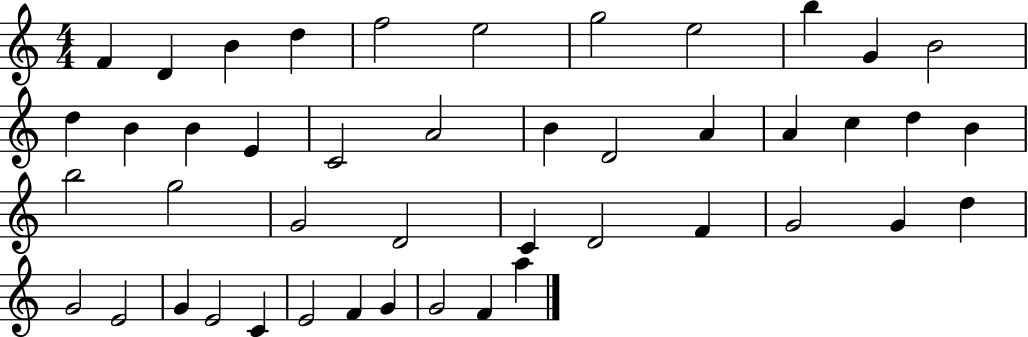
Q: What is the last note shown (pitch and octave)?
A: A5